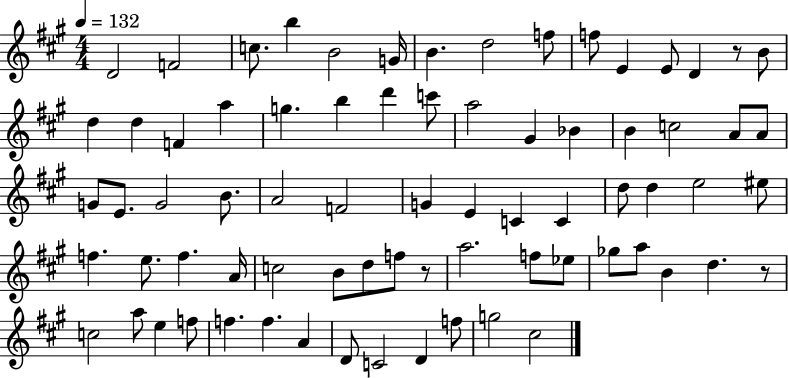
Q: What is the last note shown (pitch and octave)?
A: C#5